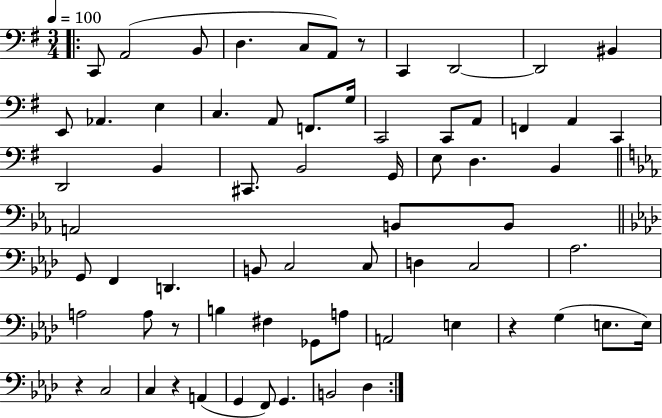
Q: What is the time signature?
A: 3/4